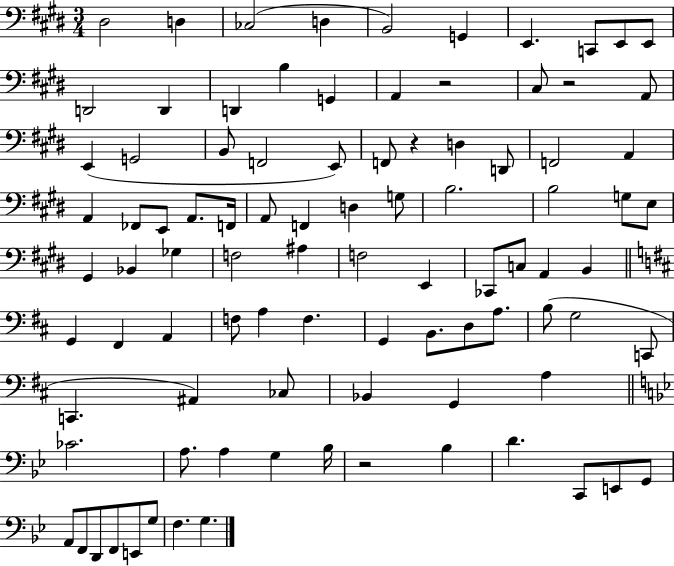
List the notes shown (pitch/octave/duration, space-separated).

D#3/h D3/q Cb3/h D3/q B2/h G2/q E2/q. C2/e E2/e E2/e D2/h D2/q D2/q B3/q G2/q A2/q R/h C#3/e R/h A2/e E2/q G2/h B2/e F2/h E2/e F2/e R/q D3/q D2/e F2/h A2/q A2/q Fb2/e E2/e A2/e. F2/s A2/e F2/q D3/q G3/e B3/h. B3/h G3/e E3/e G#2/q Bb2/q Gb3/q F3/h A#3/q F3/h E2/q Cb2/e C3/e A2/q B2/q G2/q F#2/q A2/q F3/e A3/q F3/q. G2/q B2/e. D3/e A3/e. B3/e G3/h C2/e C2/q. A#2/q Cb3/e Bb2/q G2/q A3/q Cb4/h. A3/e. A3/q G3/q Bb3/s R/h Bb3/q D4/q. C2/e E2/e G2/e A2/e F2/e D2/e F2/e E2/e G3/e F3/q. G3/q.